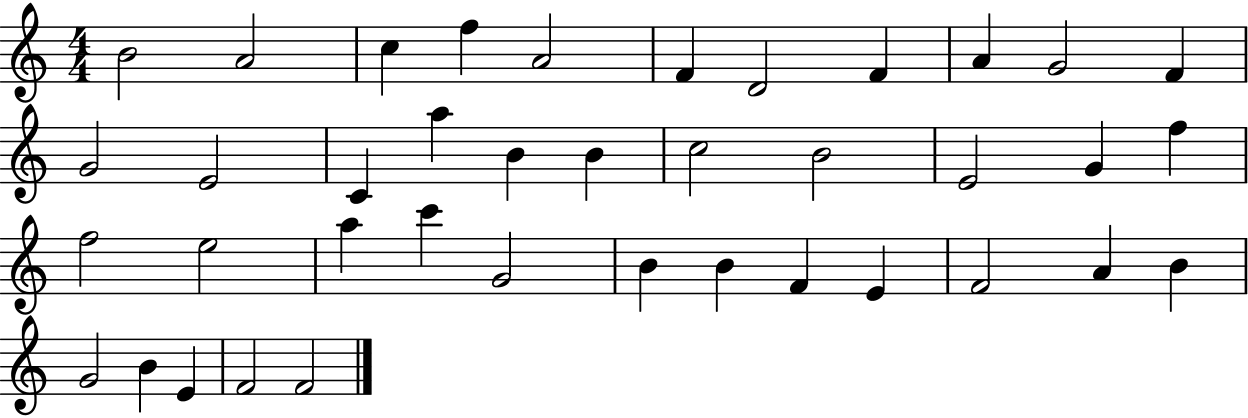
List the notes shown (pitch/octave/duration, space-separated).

B4/h A4/h C5/q F5/q A4/h F4/q D4/h F4/q A4/q G4/h F4/q G4/h E4/h C4/q A5/q B4/q B4/q C5/h B4/h E4/h G4/q F5/q F5/h E5/h A5/q C6/q G4/h B4/q B4/q F4/q E4/q F4/h A4/q B4/q G4/h B4/q E4/q F4/h F4/h